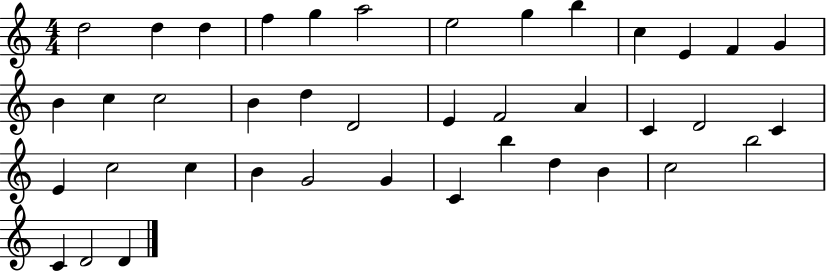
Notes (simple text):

D5/h D5/q D5/q F5/q G5/q A5/h E5/h G5/q B5/q C5/q E4/q F4/q G4/q B4/q C5/q C5/h B4/q D5/q D4/h E4/q F4/h A4/q C4/q D4/h C4/q E4/q C5/h C5/q B4/q G4/h G4/q C4/q B5/q D5/q B4/q C5/h B5/h C4/q D4/h D4/q